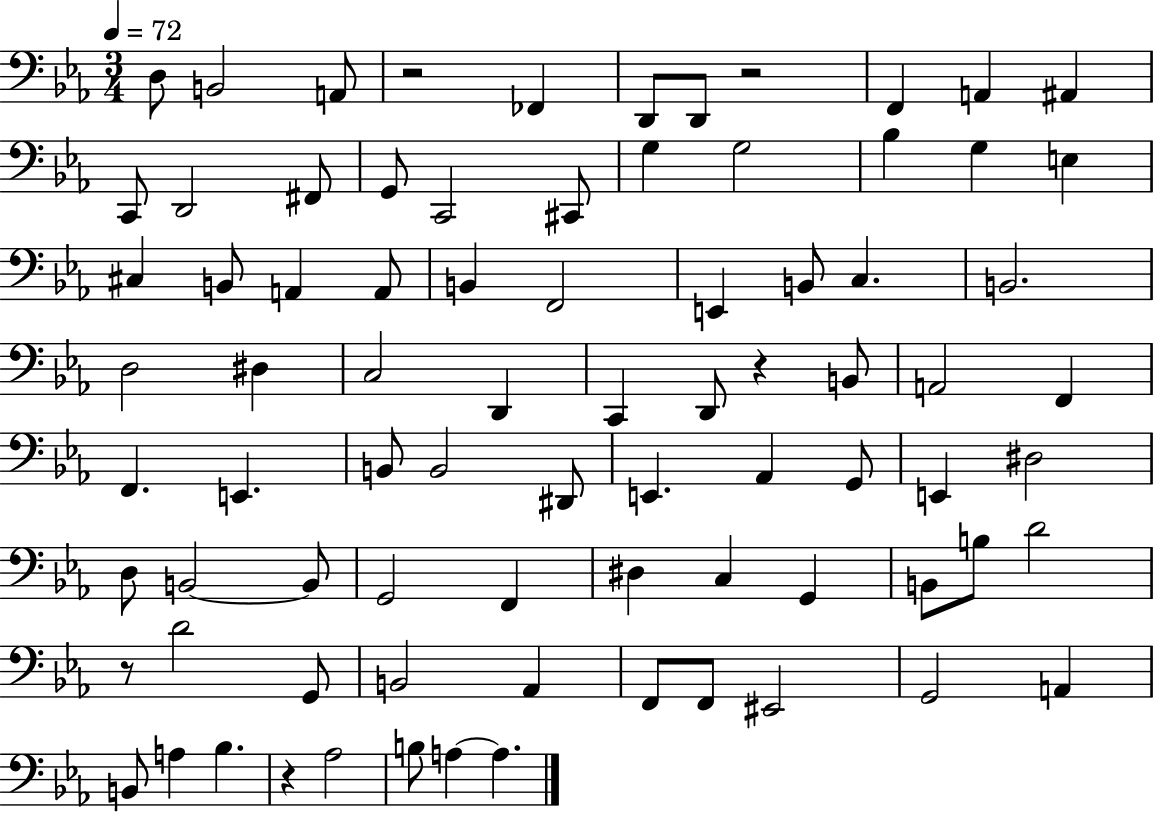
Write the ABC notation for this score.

X:1
T:
M:3/4
L:1/8
Q:1/4=72
K:Eb clef=bass
D, =B,,4 =A,, | z4 _F,,2 | D,, D,, z4 | F,,2 =A,,2 ^A,,2 |
C,, D,,4 ^F,, | G,, C,,4 ^C,, | G,2 G,4 | B,2 G,2 =E,2 |
^C,2 =B,, =A,,2 =A,, | =B,,2 F,,4 | =E,,2 =B,, C,3 | =B,,6 |
D,4 ^D,2 | C,4 D,,2 | C,,2 D,, z2 =B,, | =A,,4 F,,2 |
F,,3 =E,,3 | =B,, =B,,4 ^D,, | =E,,3 A,,2 G,, | =E,,2 ^D,4 |
D, =B,,4- =B,, | G,,4 F,,2 | ^D,2 C,2 G,,2 | =B,, =B, D4 |
z D4 G,, | =B,,4 A,,2 | F,, F,, ^E,,4 | G,,4 =A,,2 |
=B,, =A,2 _B,3 | z2 A,4 | =B, =A,2- =A,3 |]